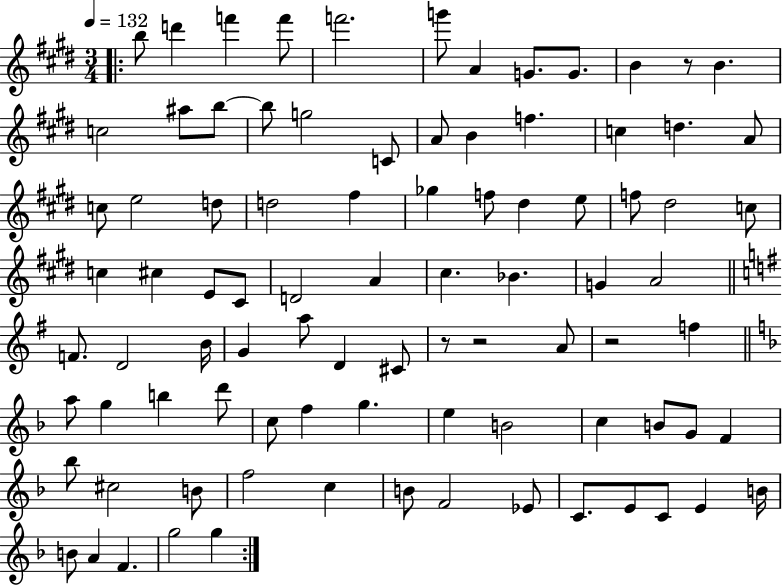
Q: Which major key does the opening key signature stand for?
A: E major